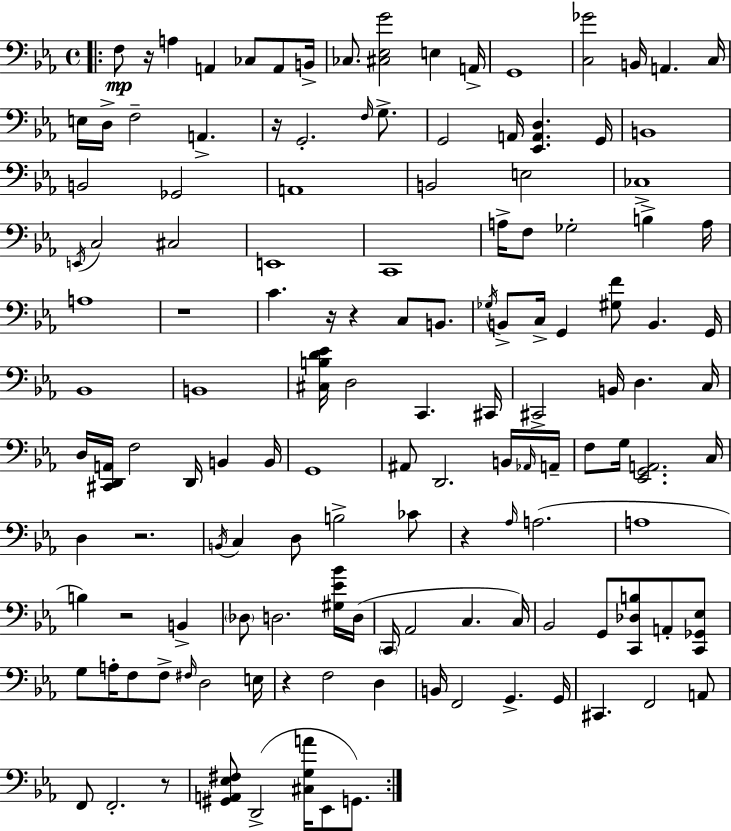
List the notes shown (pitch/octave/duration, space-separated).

F3/e R/s A3/q A2/q Cb3/e A2/e B2/s Cb3/e. [C#3,Eb3,G4]/h E3/q A2/s G2/w [C3,Gb4]/h B2/s A2/q. C3/s E3/s D3/s F3/h A2/q. R/s G2/h. {F3/s} G3/e. G2/h A2/s [Eb2,A2,D3]/q. G2/s B2/w B2/h Gb2/h A2/w B2/h E3/h Cb3/w {E2/s} C3/h C#3/h E2/w C2/w A3/s F3/e Gb3/h B3/q A3/s A3/w R/w C4/q. R/s R/q C3/e B2/e. {Gb3/s} B2/e C3/s G2/q [G#3,F4]/e B2/q. G2/s Bb2/w B2/w [C#3,B3,D4,Eb4]/s D3/h C2/q. C#2/s C#2/h B2/s D3/q. C3/s D3/s [C#2,D2,A2]/s F3/h D2/s B2/q B2/s G2/w A#2/e D2/h. B2/s {Ab2/s} A2/s F3/e G3/s [Eb2,G2,A2]/h. C3/s D3/q R/h. {B2/s} C3/q D3/e B3/h Cb4/e R/q {Ab3/s} A3/h. A3/w B3/q R/h B2/q Db3/e D3/h. [G#3,Eb4,Bb4]/s D3/s C2/s Ab2/h C3/q. C3/s Bb2/h G2/e [C2,Db3,B3]/e A2/e [C2,Gb2,Eb3]/e G3/e A3/s F3/e F3/e {F#3/s} D3/h E3/s R/q F3/h D3/q B2/s F2/h G2/q. G2/s C#2/q. F2/h A2/e F2/e F2/h. R/e [G#2,A2,Eb3,F#3]/e D2/h [C#3,G3,A4]/s Eb2/e G2/e.